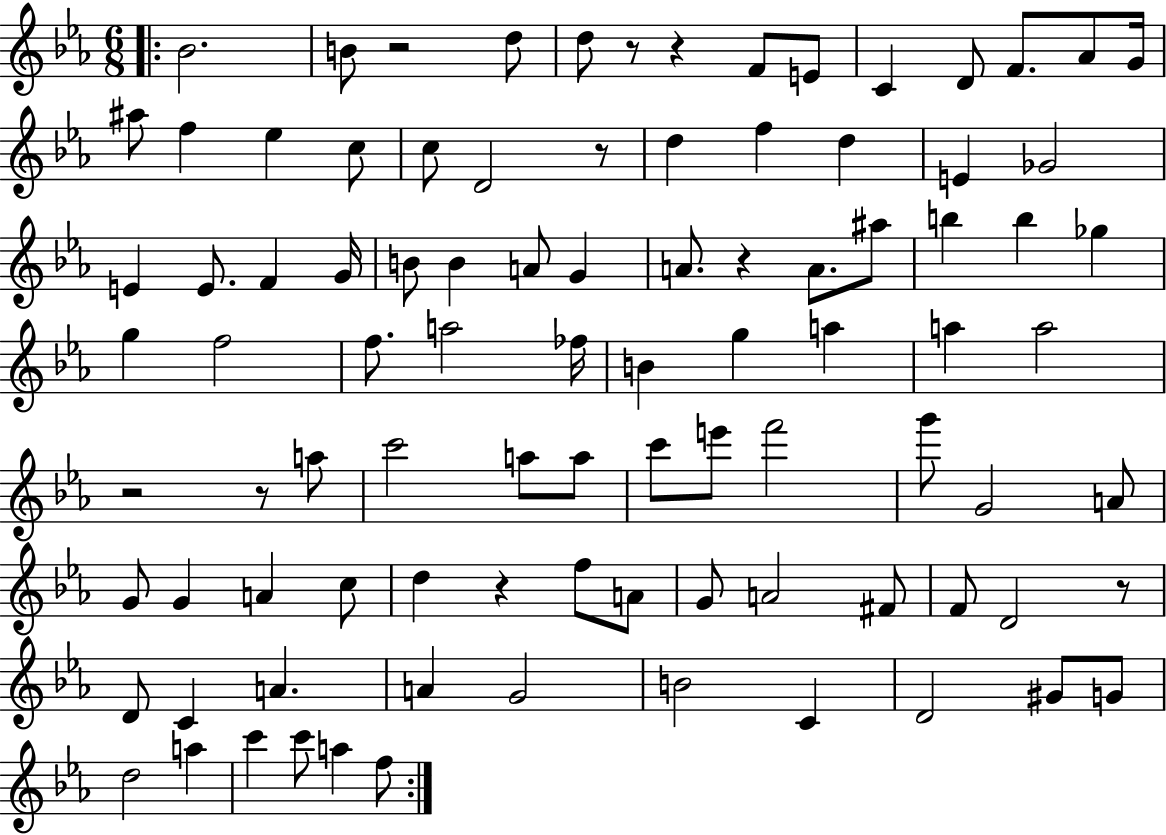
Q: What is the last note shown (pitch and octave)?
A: F5